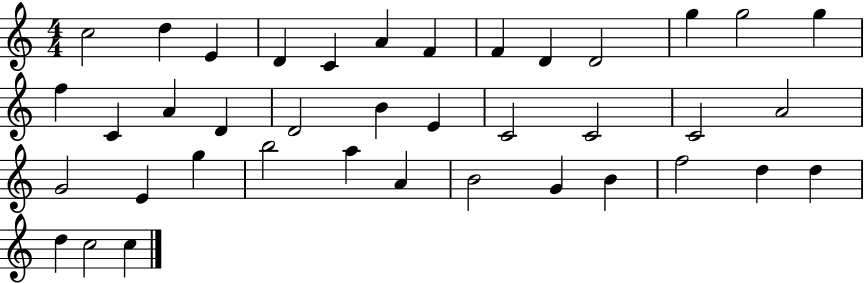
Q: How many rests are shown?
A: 0